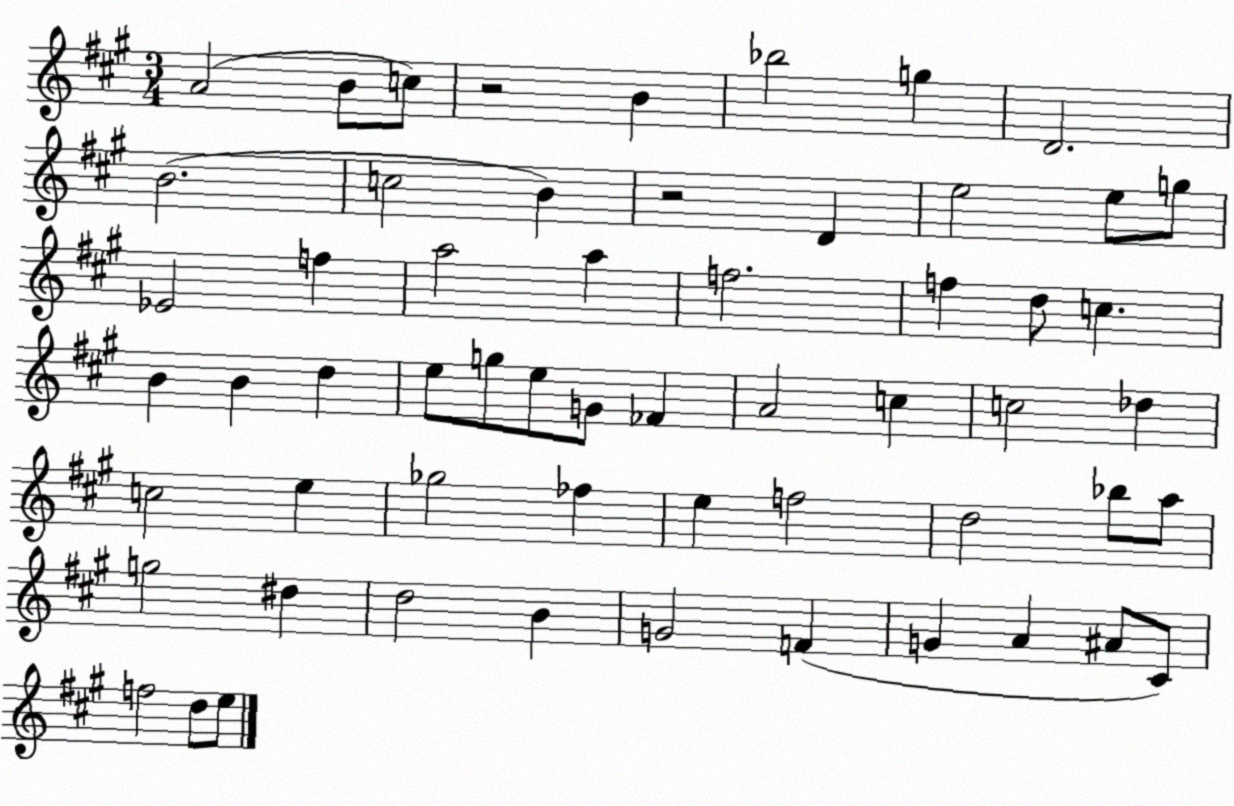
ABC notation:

X:1
T:
M:3/4
L:1/8
K:A
(A4 B =c) | z4 B2 | _b4 =g2 | D6 |
(B6 | =c4 B2) | z4 D2 | e4 e =g |
_E4 =f2 | a4 a2 | =f6 | =f2 d =c3 |
B2 B2 d2 | e =g e =G _F2 | A4 =c2 | =c4 _d2 |
=c4 e2 | _g4 _f2 | e2 =f4 | d4 _b a |
=g4 ^d2 | d4 B2 | =G4 (=F2 | =G2 A2 ^A C) |
=f4 d e |]